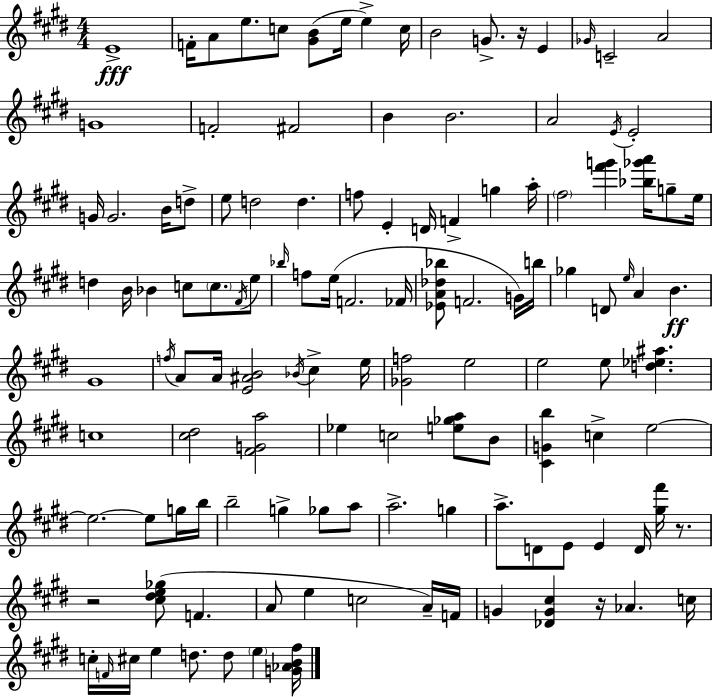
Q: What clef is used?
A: treble